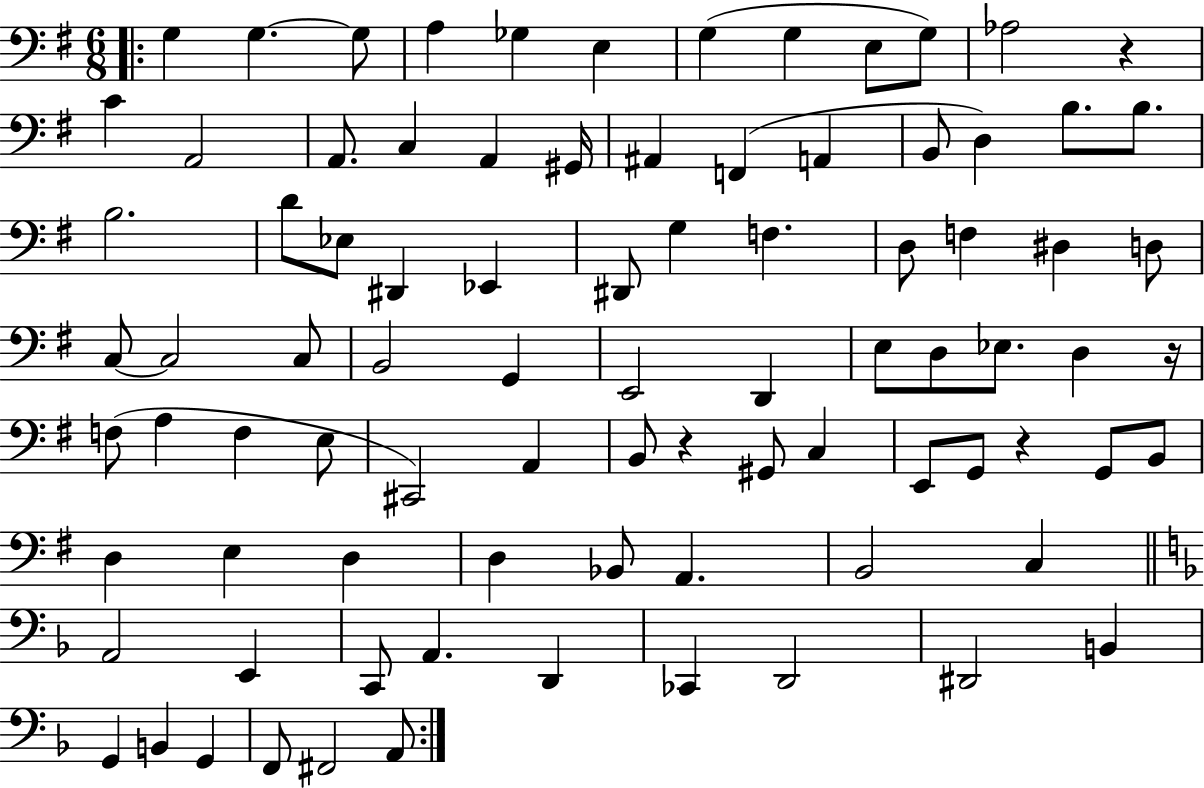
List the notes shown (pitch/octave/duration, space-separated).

G3/q G3/q. G3/e A3/q Gb3/q E3/q G3/q G3/q E3/e G3/e Ab3/h R/q C4/q A2/h A2/e. C3/q A2/q G#2/s A#2/q F2/q A2/q B2/e D3/q B3/e. B3/e. B3/h. D4/e Eb3/e D#2/q Eb2/q D#2/e G3/q F3/q. D3/e F3/q D#3/q D3/e C3/e C3/h C3/e B2/h G2/q E2/h D2/q E3/e D3/e Eb3/e. D3/q R/s F3/e A3/q F3/q E3/e C#2/h A2/q B2/e R/q G#2/e C3/q E2/e G2/e R/q G2/e B2/e D3/q E3/q D3/q D3/q Bb2/e A2/q. B2/h C3/q A2/h E2/q C2/e A2/q. D2/q Cb2/q D2/h D#2/h B2/q G2/q B2/q G2/q F2/e F#2/h A2/e